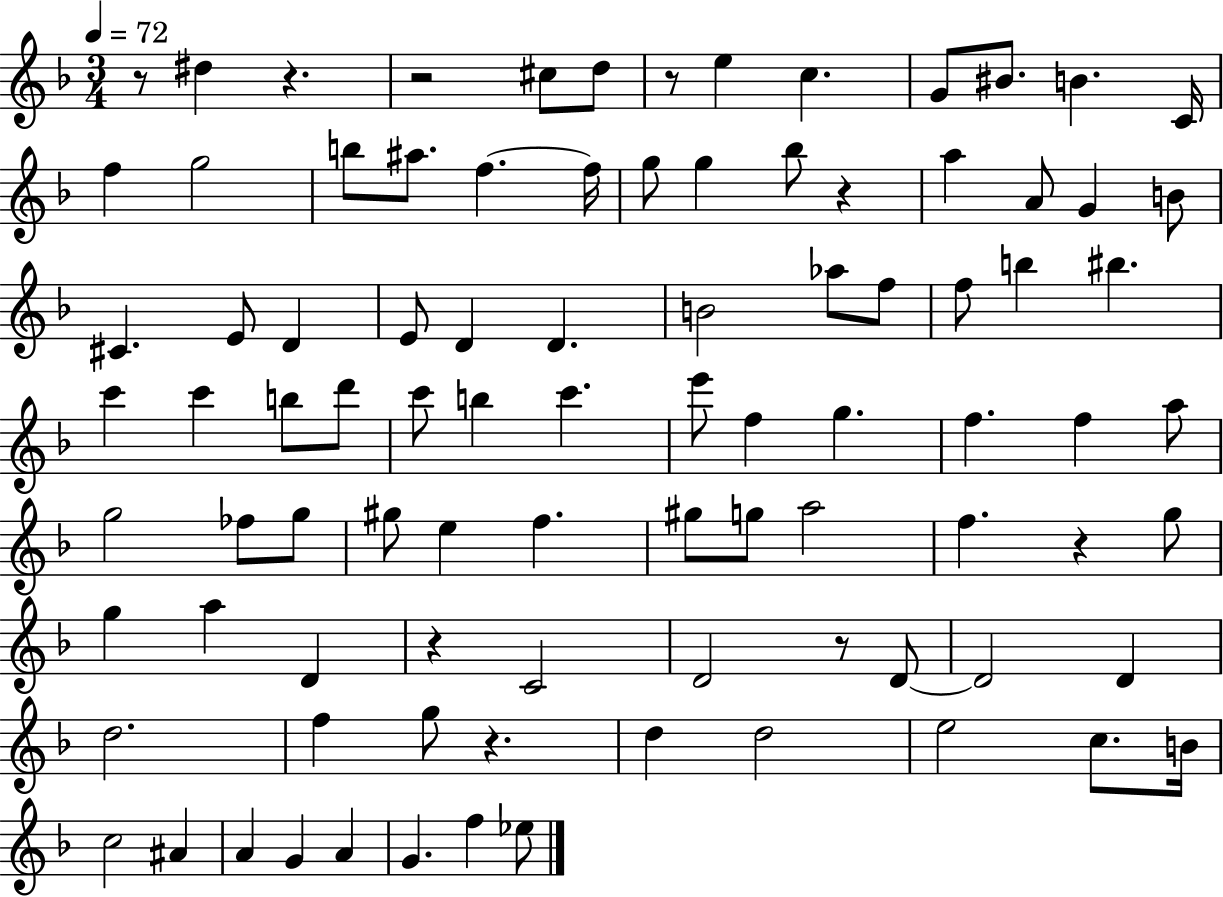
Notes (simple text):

R/e D#5/q R/q. R/h C#5/e D5/e R/e E5/q C5/q. G4/e B#4/e. B4/q. C4/s F5/q G5/h B5/e A#5/e. F5/q. F5/s G5/e G5/q Bb5/e R/q A5/q A4/e G4/q B4/e C#4/q. E4/e D4/q E4/e D4/q D4/q. B4/h Ab5/e F5/e F5/e B5/q B#5/q. C6/q C6/q B5/e D6/e C6/e B5/q C6/q. E6/e F5/q G5/q. F5/q. F5/q A5/e G5/h Fb5/e G5/e G#5/e E5/q F5/q. G#5/e G5/e A5/h F5/q. R/q G5/e G5/q A5/q D4/q R/q C4/h D4/h R/e D4/e D4/h D4/q D5/h. F5/q G5/e R/q. D5/q D5/h E5/h C5/e. B4/s C5/h A#4/q A4/q G4/q A4/q G4/q. F5/q Eb5/e